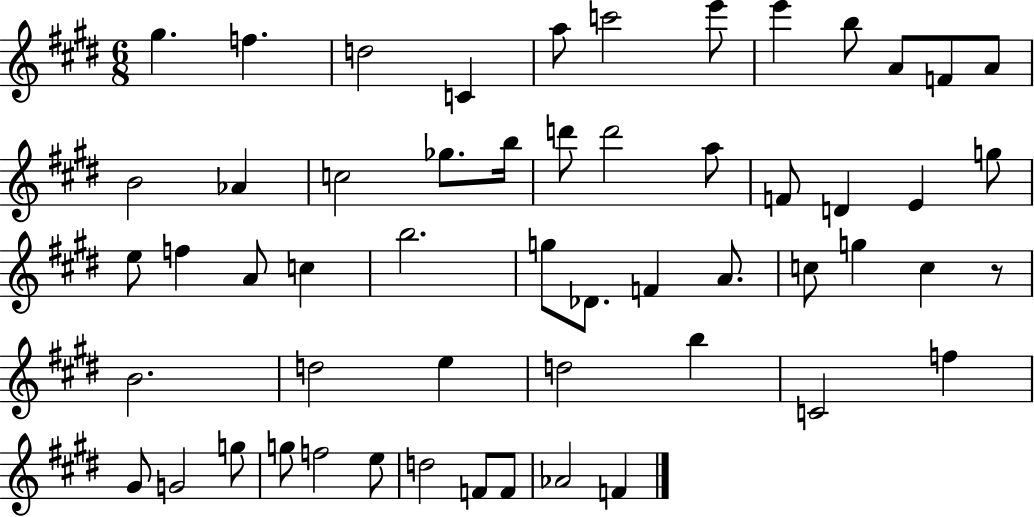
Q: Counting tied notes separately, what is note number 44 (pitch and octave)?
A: G#4